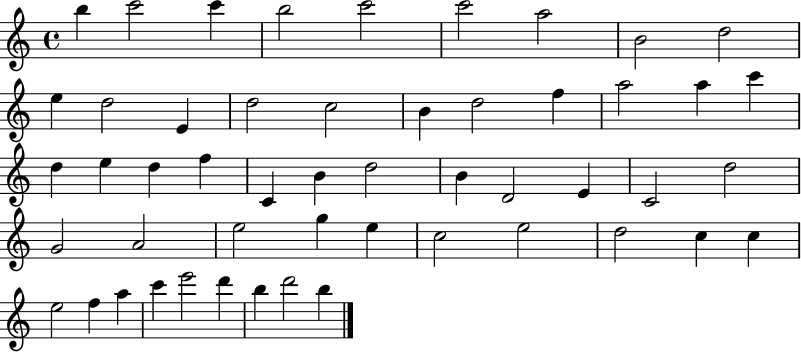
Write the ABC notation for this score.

X:1
T:
M:C
L:1/8
K:C
b2 c'4 c'2 | b4 c'4 | c'4 a4 | B4 d4 |
e2 d4 E2 | d4 c4 | B2 d4 f2 | a4 a2 c'2 |
d2 e2 d2 f2 | C2 B2 d4 | B2 D4 E2 | C4 d4 |
G4 A4 | e4 g2 e2 | c4 e4 | d4 c2 c2 |
e4 f2 a2 | c'2 e'4 d'2 | b2 d'4 b2 |]